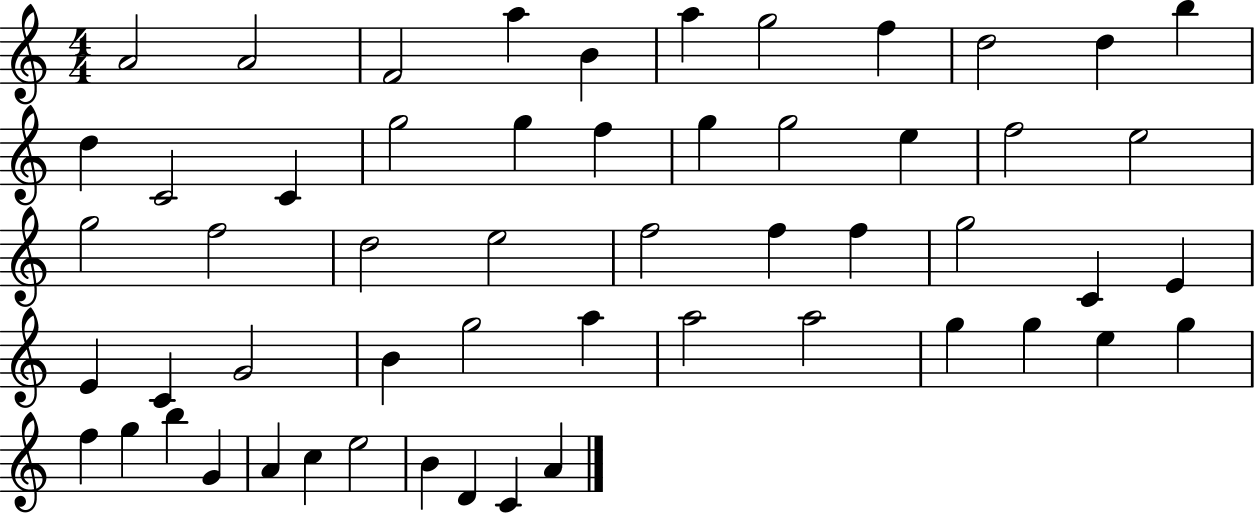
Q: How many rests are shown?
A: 0